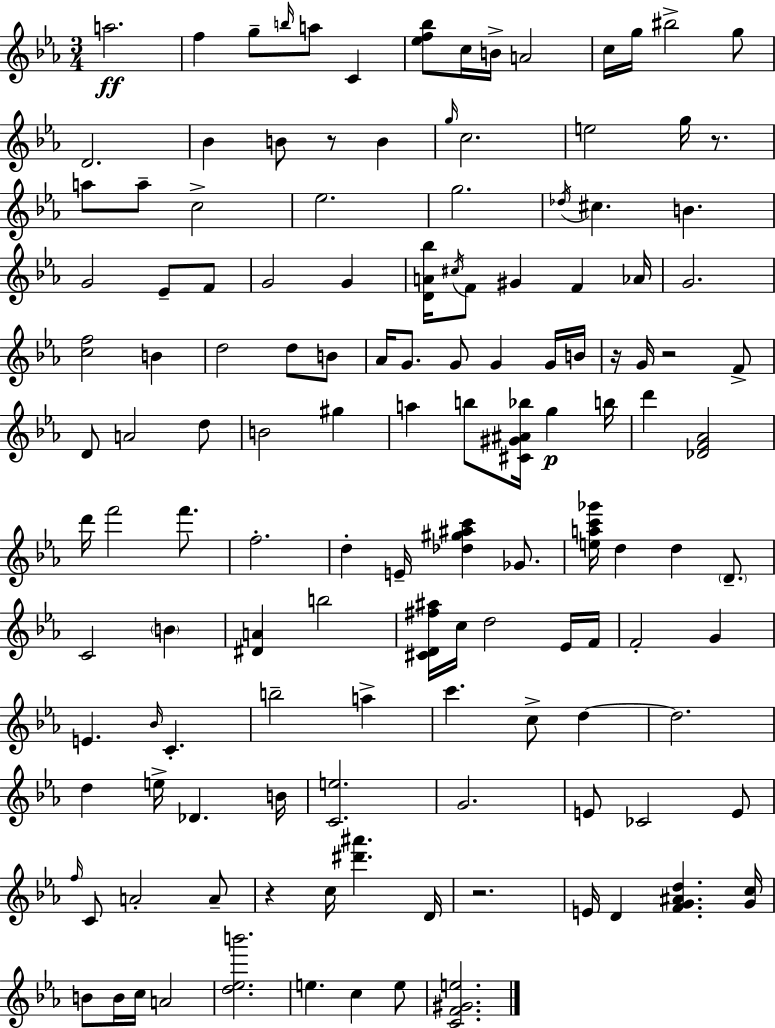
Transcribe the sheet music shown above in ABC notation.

X:1
T:
M:3/4
L:1/8
K:Eb
!ff!=a6 | f2 !tenuto!g {=b/2} =a C2 | [efb] c/2 !accent!=B/2 =A4 | c/2 g/2 !accent!^b4 g |
D6 | B2 =B z =B2 | {g/2} c6 | =e4 g/2 z3/2 |
=a !tenuto!=a !accent!c4 | e6 | g6 | {/_d/2} ^c3 =B3 |
G4 !tenuto!E F | G4 G2 | [D=Ab]/2 {/^c/2} F ^G2 F2 _A/2 | G6 |
[cf]4 =B2 | d4 d =B | A/2 G3/2 G G2 G/2 =B/2 | z/2 G/2 z4 !accent!F |
D =A4 d | =B4 ^g2 | =a2 =b [^C^G^A_b]/2 !p!=g2 =b/2 | d'2 [_DFA]4 |
d'/2 f'4 f'3/2 | .f6 | .d2 !tenuto!=E/2 [_d^g^ac']2 _G3/2 | [=e=ac'_g']/2 d2 d2 !tenuto!D3/2 |
C4 =B2 | [^D=A]2 =b4 | [^CD^f^a]/2 =c/2 d4 E/2 =F/2 | .F4 G2 |
=E3 {B/2} .C3 | !tenuto!=b4 !accent!=a2 | c'3 !accent!c d2- | d6 |
d2 !accent!=e/2 _D3 =B/2 | [C=e]6 | G6 | =E _C4 =E |
{f/2} C .=A4 !tenuto!=A | z2 c/2 [^d'^a']3 =D/2 | z6 | =E/2 D2 [FG^Ad]3 [Gc]/2 |
=B =B/2 c/2 =A4 | [de=b']6 | =e3 c2 =e | [CF^G=e]6 |]